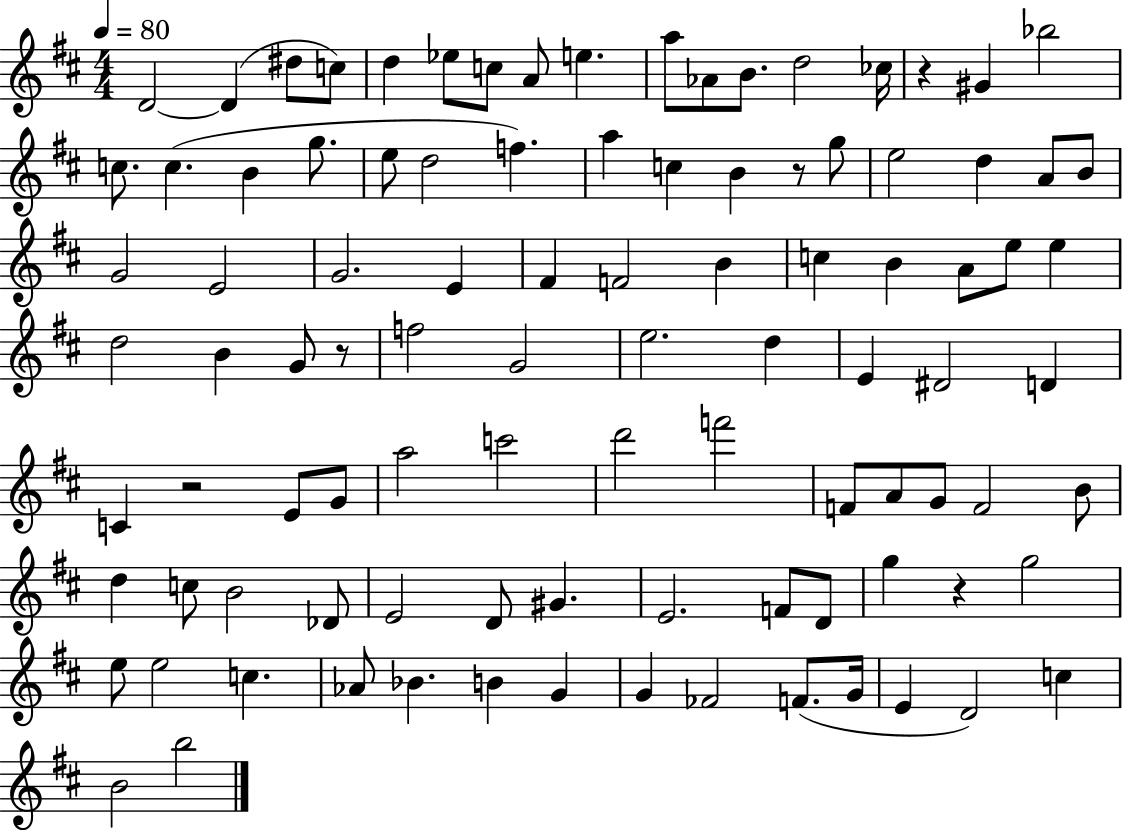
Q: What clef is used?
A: treble